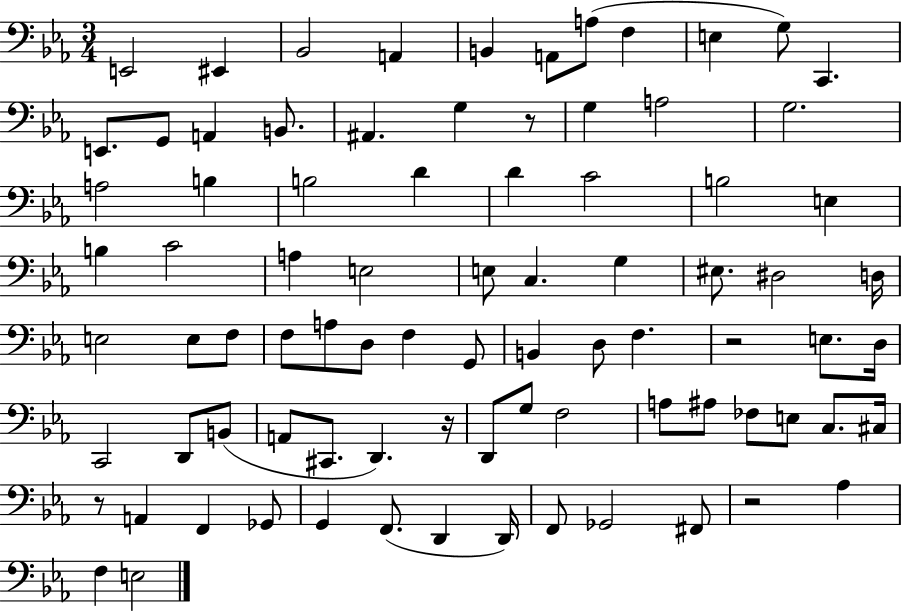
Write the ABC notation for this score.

X:1
T:
M:3/4
L:1/8
K:Eb clef=bass
=E,,4 ^E,,2 | B,,4 =A,,2 | =B,,2 =A,, (=A, F,2 | =E,2 G,) C,,3 |
=E,,3/2 G,, =A,,2 =B,,3/2 | ^A,,3 G,2 z | G,2 =A,4 | G,6 |
=A,4 =B,2 | =B,4 D2 | D2 C4 | =B,4 =E,2 |
=B,2 C4 | =A,2 =E,4 | =E, C,3 G,2 | ^E,3/2 ^D,4 =D,/2 |
=E,4 =E, F, | F, =A, D, F,2 G,, | =B,,2 D, F,3 | z4 =E,3/2 D,/2 |
C,,4 D,, (=B,, | =A,, ^C,,3/2 D,,3) z/2 | D,, G, F,4 | =A, ^A, _F, =E, C,3/2 ^C,/2 |
z =A,,2 F,,2 _G,, | G,,2 (F,,3/2 D,,2 D,,/2) | F,, _G,,4 ^F,, | z4 A,2 |
F,2 =E,4 |]